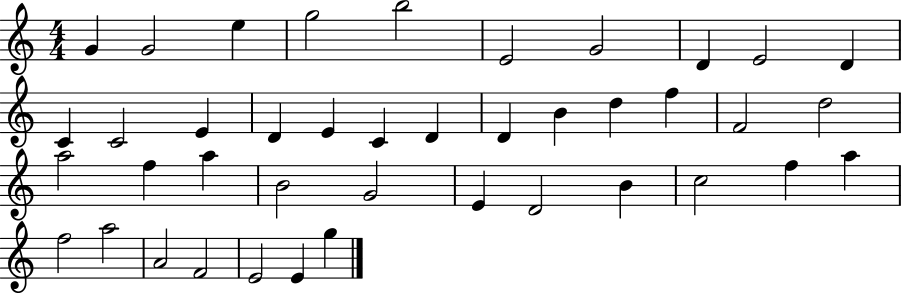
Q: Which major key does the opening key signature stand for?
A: C major